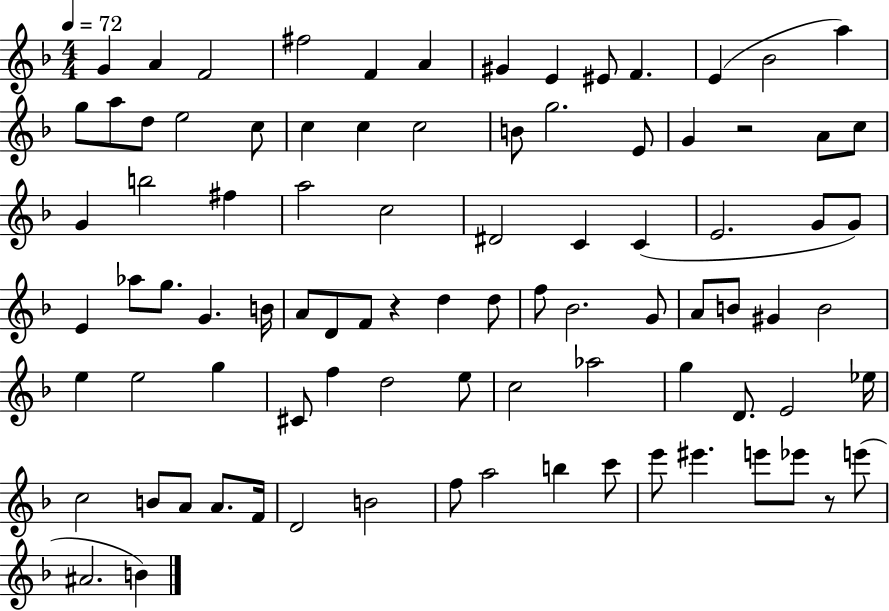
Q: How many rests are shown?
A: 3